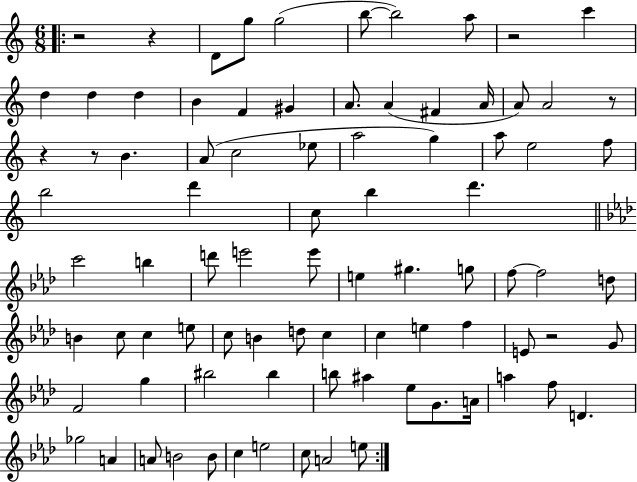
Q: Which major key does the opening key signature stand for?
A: C major